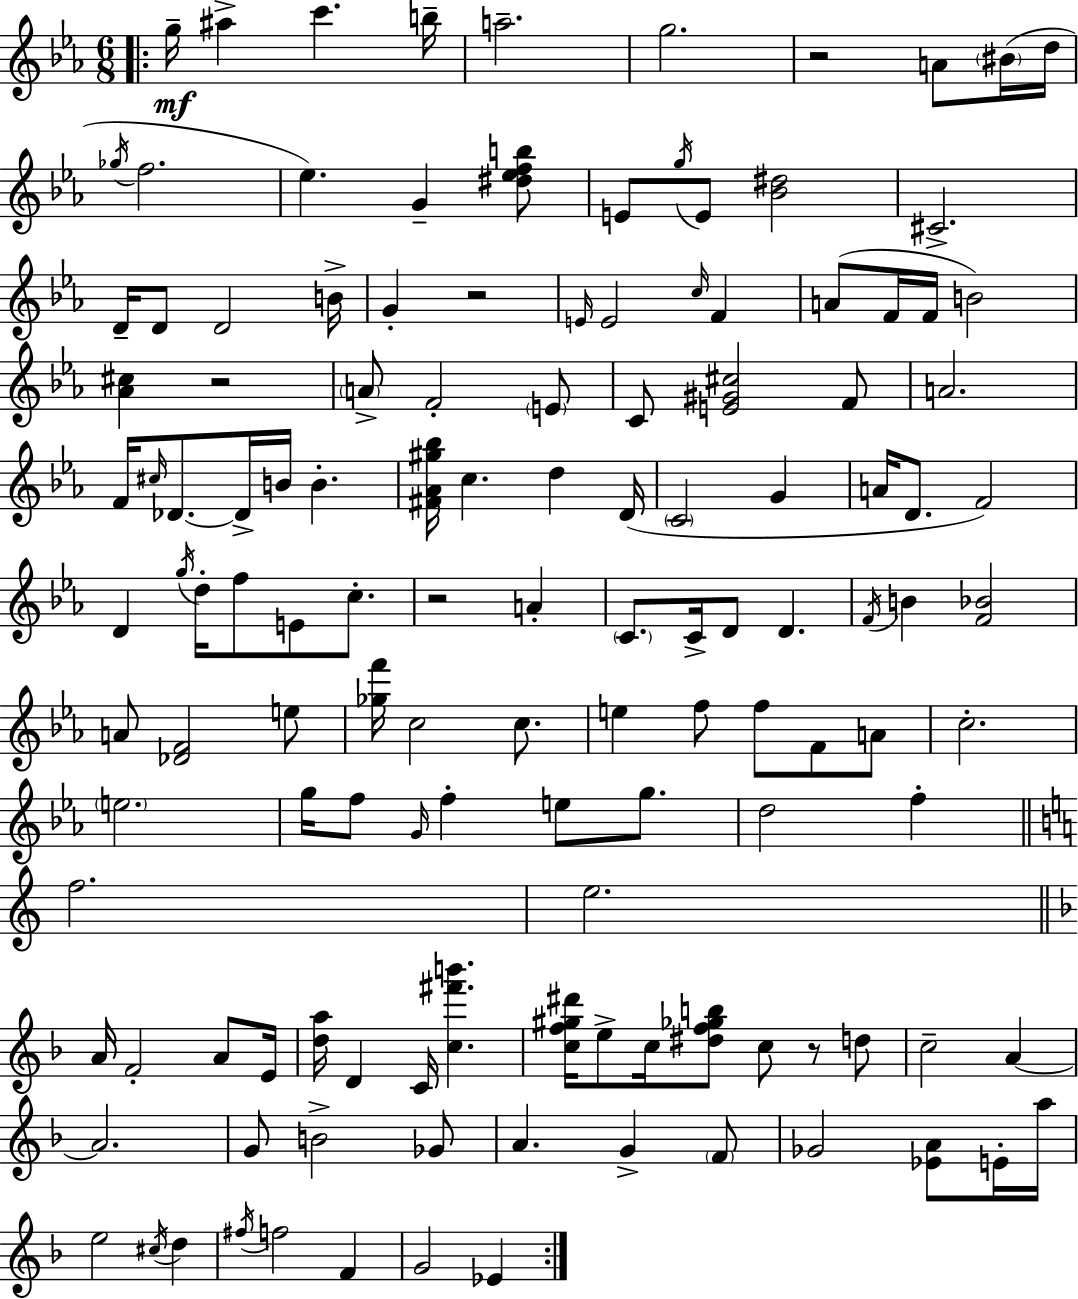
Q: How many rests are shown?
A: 5